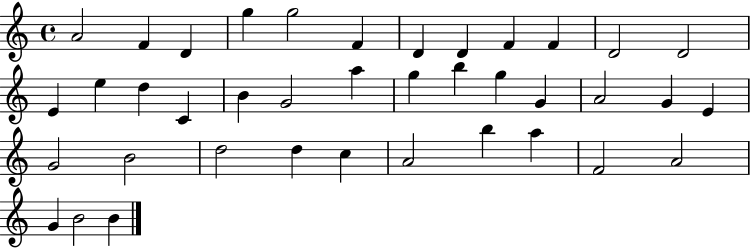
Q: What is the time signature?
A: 4/4